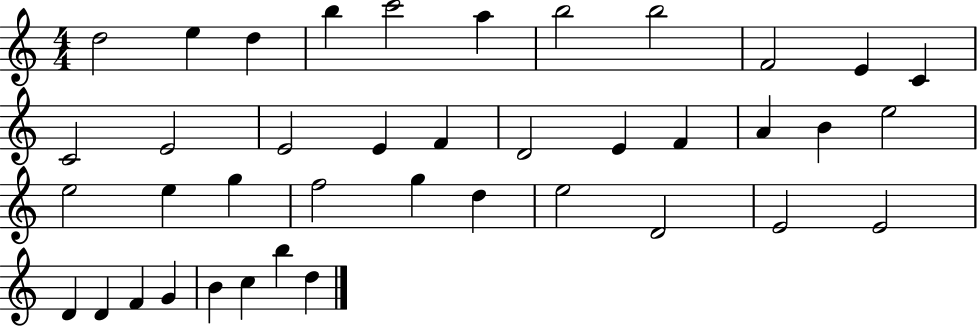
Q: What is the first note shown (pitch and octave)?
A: D5